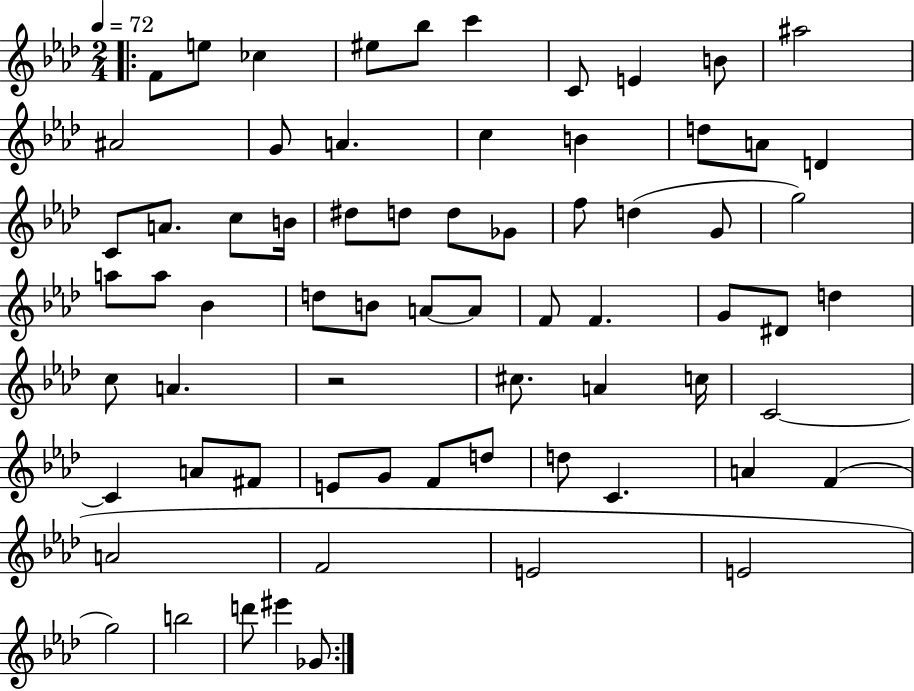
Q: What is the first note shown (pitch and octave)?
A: F4